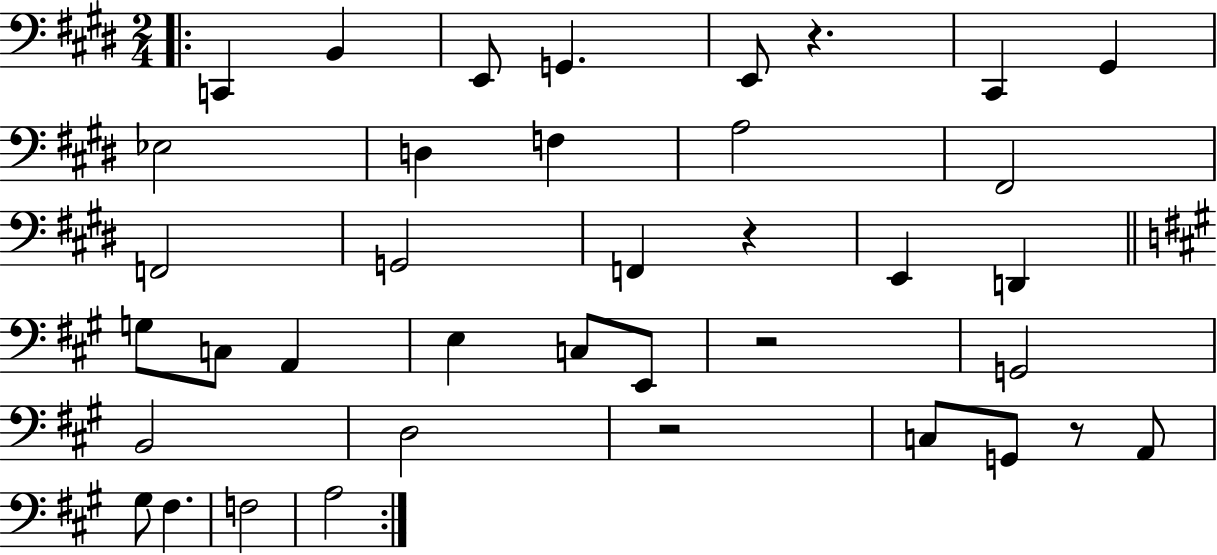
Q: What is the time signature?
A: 2/4